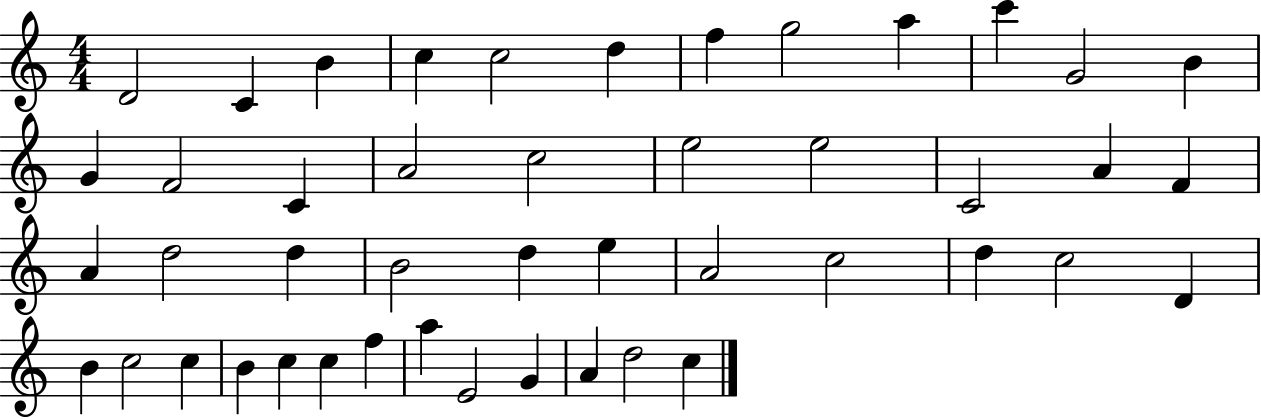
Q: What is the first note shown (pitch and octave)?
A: D4